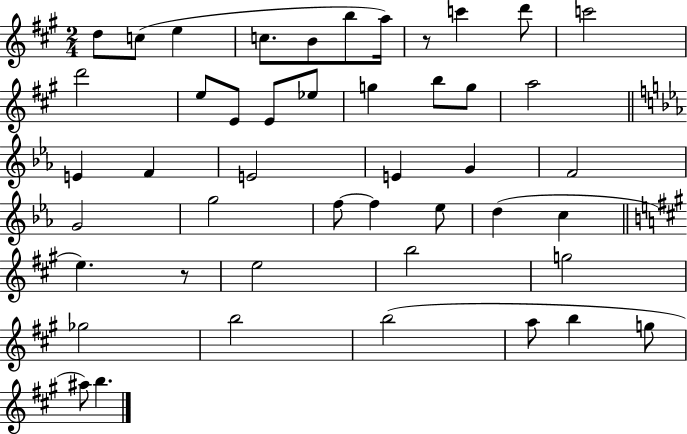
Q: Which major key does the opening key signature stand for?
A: A major